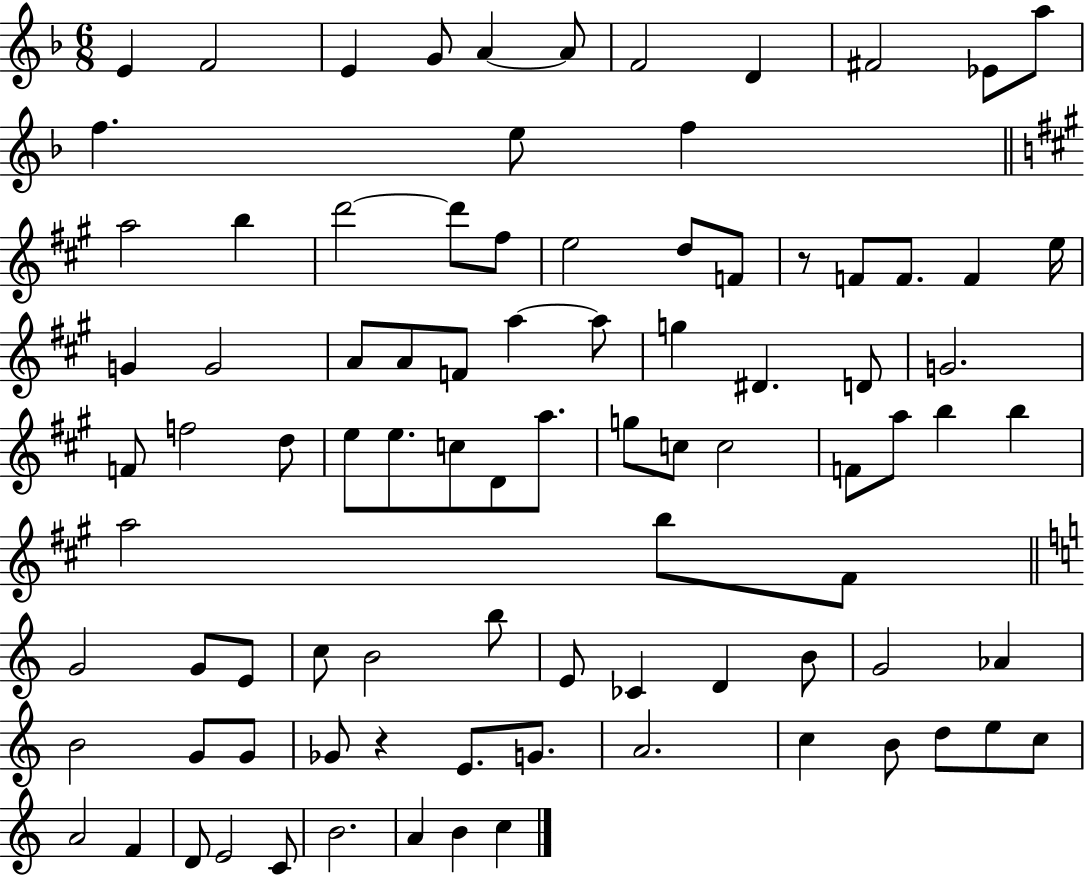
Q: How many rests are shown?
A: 2